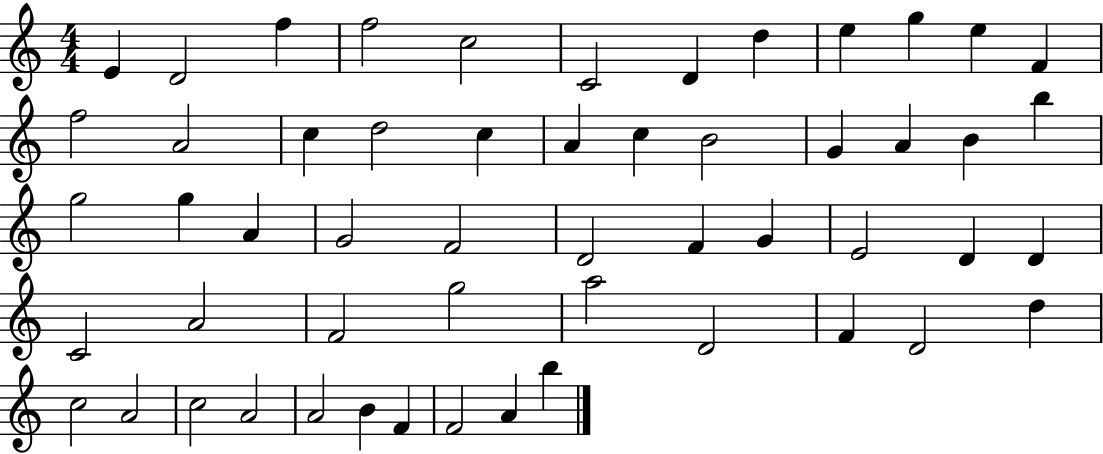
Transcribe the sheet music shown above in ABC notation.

X:1
T:
M:4/4
L:1/8
K:C
E2 D4 f2 | f4 c4 | C4 D2 d2 | e2 g2 e2 F2 |
f4 A4 | c2 d4 c2 | A2 c2 B4 | G2 A2 B2 b2 |
g4 g2 A2 | G4 F4 | D4 F2 G2 | E4 D2 D2 |
C4 A4 | F4 g4 | a4 D4 | F2 D4 d2 |
c4 A4 | c4 A4 | A4 B2 F2 | F4 A2 b2 |]